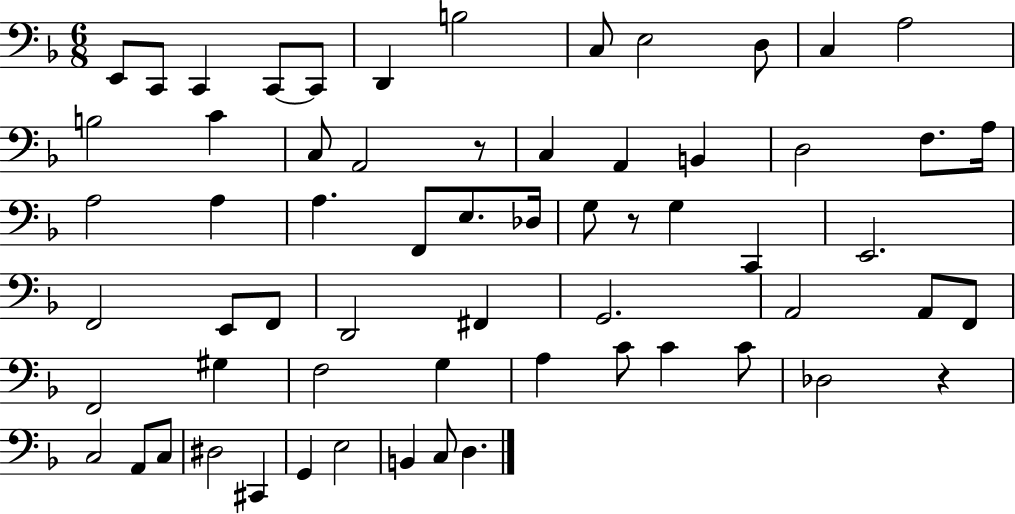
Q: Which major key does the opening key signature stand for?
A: F major